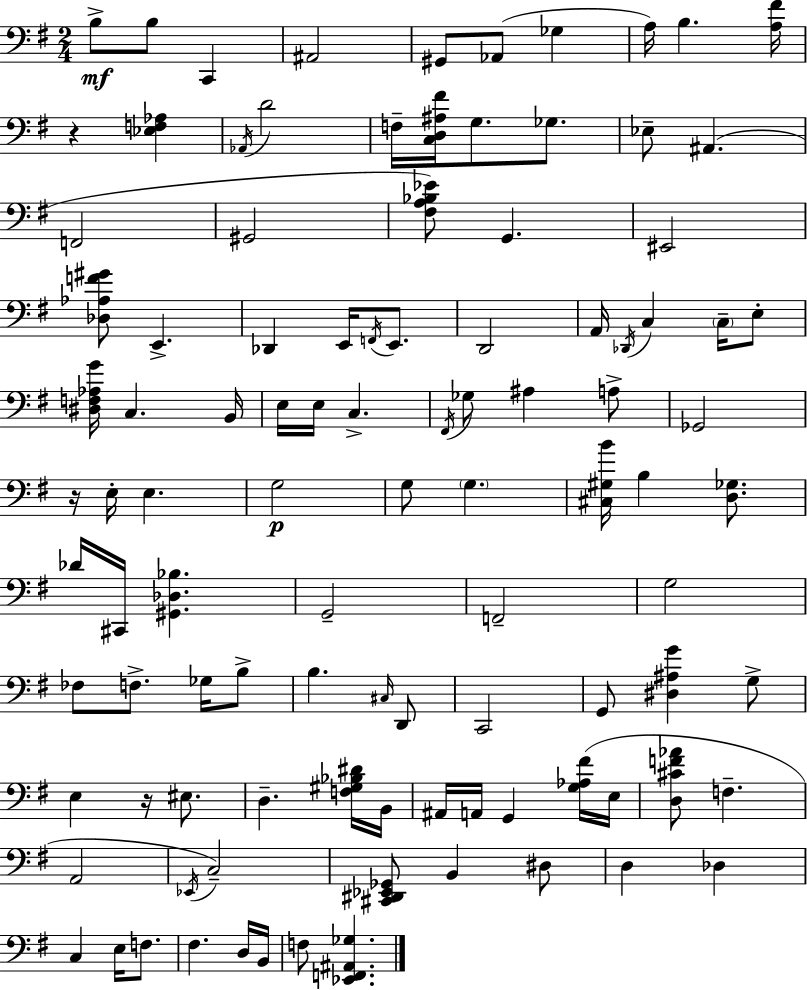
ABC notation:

X:1
T:
M:2/4
L:1/8
K:G clef=bass
!mf!!accent!B, B, C,,2 | ^A,,4 | ^G,, (_A,, _G,2 | A,/2) B,3 [A,F]/2 |
z2 [_E,=F,_A,]2 | {/_A,,/2} D4 | !tenuto!=F,/2 [C,D,^A,^F]/2 G,3/2 _G,3/2 | !tenuto!_E, (^A,,3 |
=F,,4 | ^G,,4 | [F,A,_B,_E]) G,,3 | ^E,,4 |
[_D,_A,=F^G] !accent!E,,3 | _D,,2 E,,/2 {/=F,,/2} E,,3/2 | D,,4 | A,,/2 {/_D,,/2} C,2 !tenuto!C,/2 .E, |
[^D,=F,_A,G]/2 C,3 B,,/2 | E,/2 E,/2 !accent!C,3 | {/F,,/2} _G, ^A,2 !accent!=A, | _G,,4 |
z/2 .E,/2 E,3 | !p!G,4 | G, G,3 | [^C,^G,B]/2 B,2 [D,_G,]3/2 |
_D/2 ^C,,/2 [^G,,_D,_B,]3 | !tenuto!G,,4 | !tenuto!=F,,4 | G,4 |
_F, !accent!=F,3/2 _G,/2 !accent!B, | B,3 {^C,/2} D,, | C,,4 | G,, [^D,^A,G]2 !accent!G, |
E,2 z/2 ^E,3/2 | !tenuto!D,3 [=F,^G,_B,^D]/2 =B,,/2 | ^A,,/2 =A,,/2 G,,2 ([G,_A,F]/2 E,/2 | [D,^C=F_A] !tenuto!=F,3 |
A,,4 | {/_E,,/2} !tenuto!C,4) | [^C,,^D,,_E,,_G,,] B,,2 ^D, | D,2 _D,2 |
C,2 E,/2 =F,3/2 | F,3 D,/2 B,,/2 | =F, [_E,,=F,,^A,,_G,]3 |]